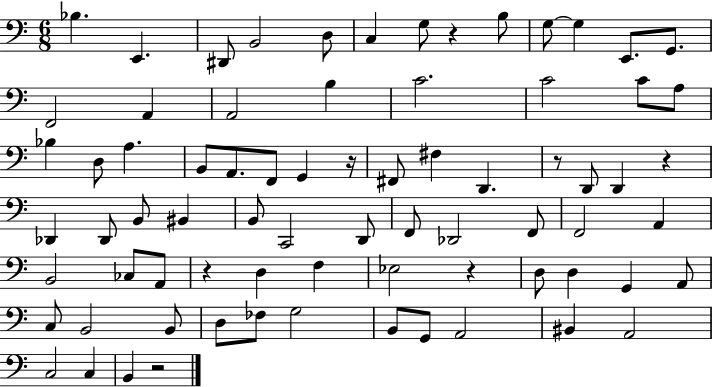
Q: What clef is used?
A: bass